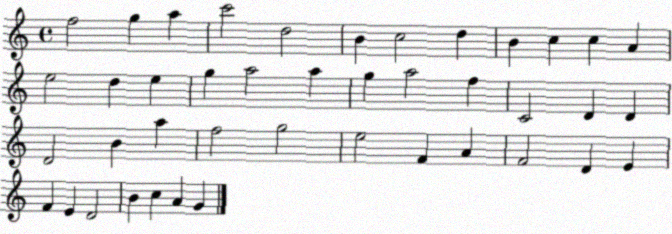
X:1
T:
M:C
L:1/8
K:C
f4 g2 a2 | c'4 d4 | B2 c4 d2 | B2 c2 c2 A2 |
e4 d2 e2 | g2 a4 a2 | g2 a4 f2 | C4 D2 D2 |
D4 B2 a2 | f4 g4 | e4 F2 A2 | F4 D2 E2 |
F2 E2 D4 | B2 c2 A2 G2 |]